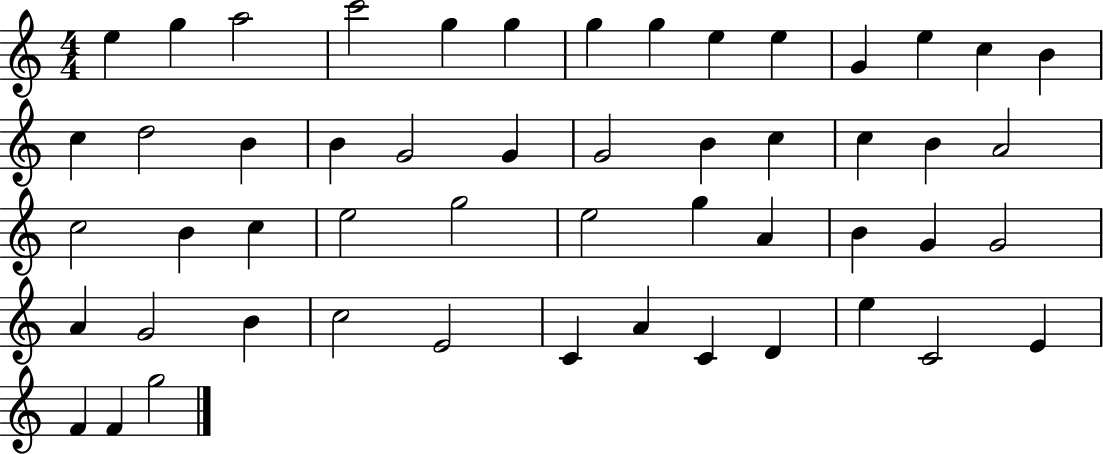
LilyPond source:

{
  \clef treble
  \numericTimeSignature
  \time 4/4
  \key c \major
  e''4 g''4 a''2 | c'''2 g''4 g''4 | g''4 g''4 e''4 e''4 | g'4 e''4 c''4 b'4 | \break c''4 d''2 b'4 | b'4 g'2 g'4 | g'2 b'4 c''4 | c''4 b'4 a'2 | \break c''2 b'4 c''4 | e''2 g''2 | e''2 g''4 a'4 | b'4 g'4 g'2 | \break a'4 g'2 b'4 | c''2 e'2 | c'4 a'4 c'4 d'4 | e''4 c'2 e'4 | \break f'4 f'4 g''2 | \bar "|."
}